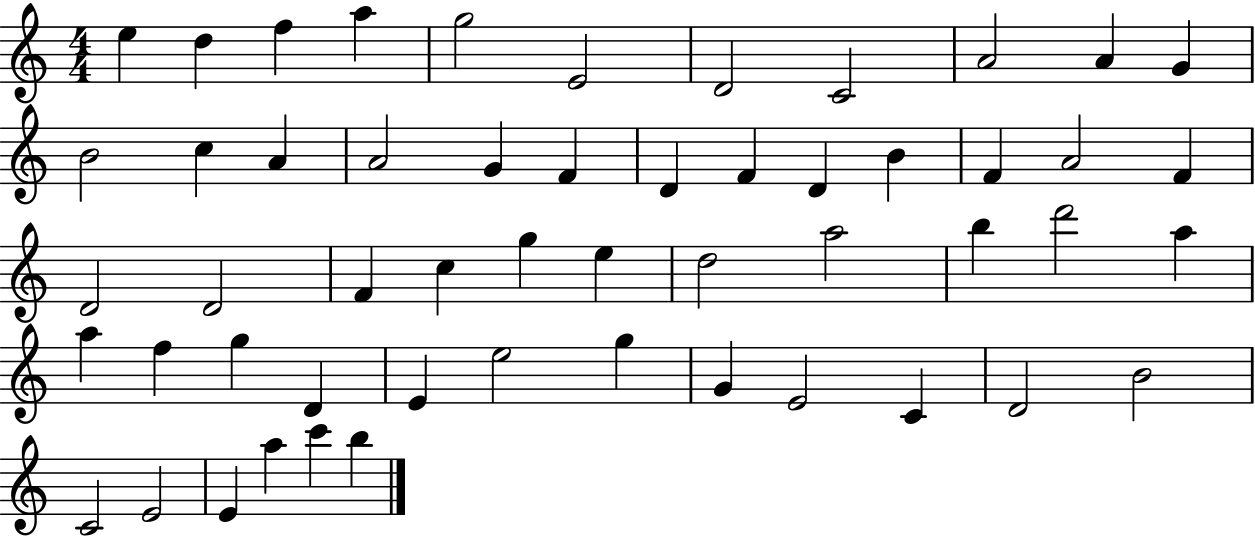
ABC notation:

X:1
T:
M:4/4
L:1/8
K:C
e2 d2 f2 a2 | g4 E4 | D4 C4 | A4 A2 G2 |
B4 c2 A2 | A4 G2 F2 | D2 F2 D2 B2 | F2 A4 F2 |
D4 D4 | F2 c2 g2 e2 | d4 a4 | b2 d'4 a2 |
a2 f2 g2 D2 | E2 e4 g2 | G2 E4 C2 | D4 B4 |
C4 E4 | E2 a2 c'2 b2 |]